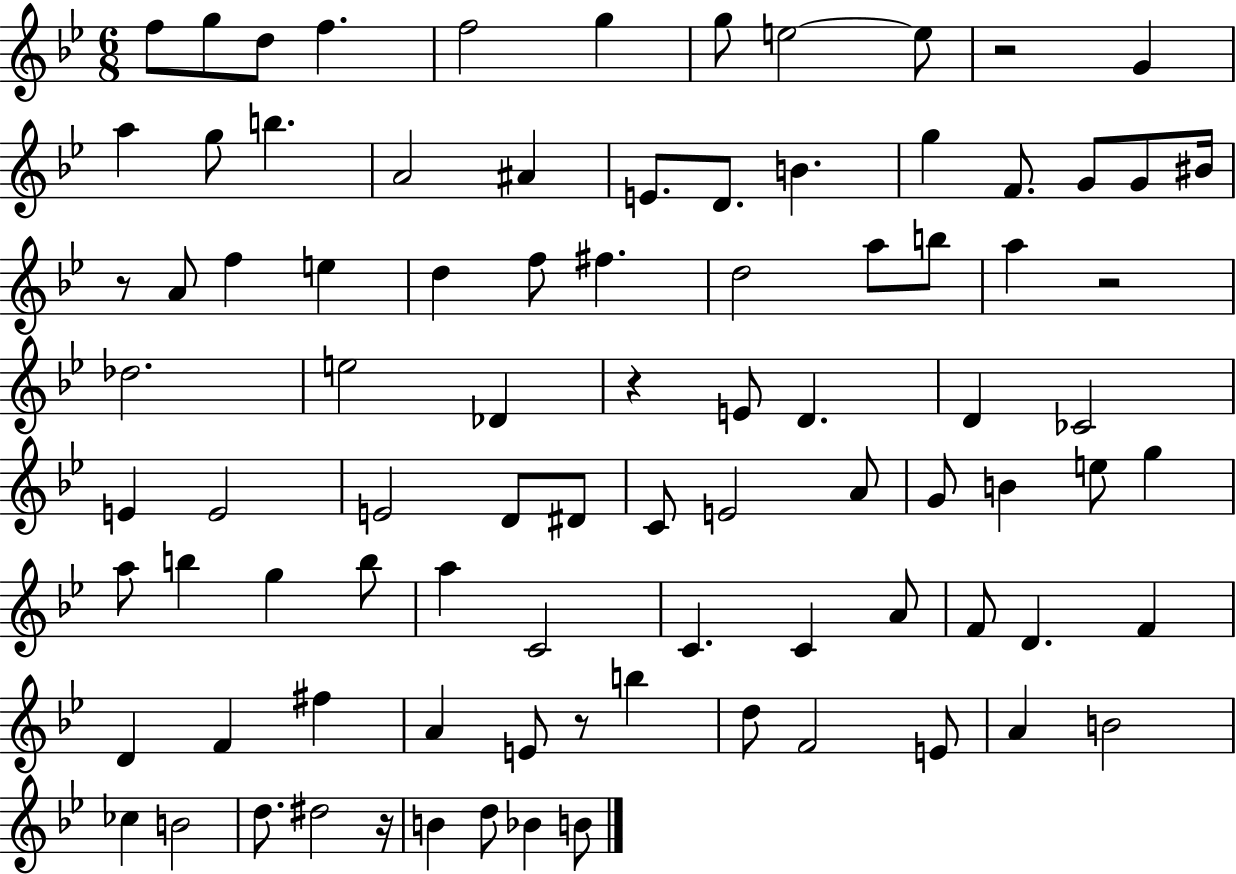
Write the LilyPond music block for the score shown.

{
  \clef treble
  \numericTimeSignature
  \time 6/8
  \key bes \major
  f''8 g''8 d''8 f''4. | f''2 g''4 | g''8 e''2~ e''8 | r2 g'4 | \break a''4 g''8 b''4. | a'2 ais'4 | e'8. d'8. b'4. | g''4 f'8. g'8 g'8 bis'16 | \break r8 a'8 f''4 e''4 | d''4 f''8 fis''4. | d''2 a''8 b''8 | a''4 r2 | \break des''2. | e''2 des'4 | r4 e'8 d'4. | d'4 ces'2 | \break e'4 e'2 | e'2 d'8 dis'8 | c'8 e'2 a'8 | g'8 b'4 e''8 g''4 | \break a''8 b''4 g''4 b''8 | a''4 c'2 | c'4. c'4 a'8 | f'8 d'4. f'4 | \break d'4 f'4 fis''4 | a'4 e'8 r8 b''4 | d''8 f'2 e'8 | a'4 b'2 | \break ces''4 b'2 | d''8. dis''2 r16 | b'4 d''8 bes'4 b'8 | \bar "|."
}